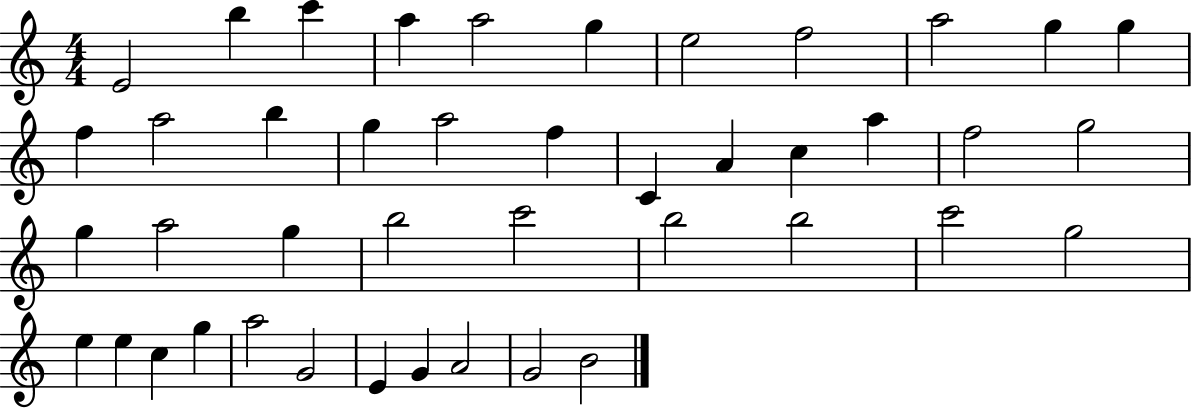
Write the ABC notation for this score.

X:1
T:
M:4/4
L:1/8
K:C
E4 b2 c'2 | a2 a4 g2 | e4 f4 | a4 g2 g2 |
f2 a4 b2 | g2 a4 f2 | C2 A2 c2 a2 | f4 g4 |
g2 a4 g2 | b4 c'4 | b4 b4 | c'4 g4 |
e2 e2 c2 g2 | a4 G4 | E2 G2 A4 | G4 B4 |]